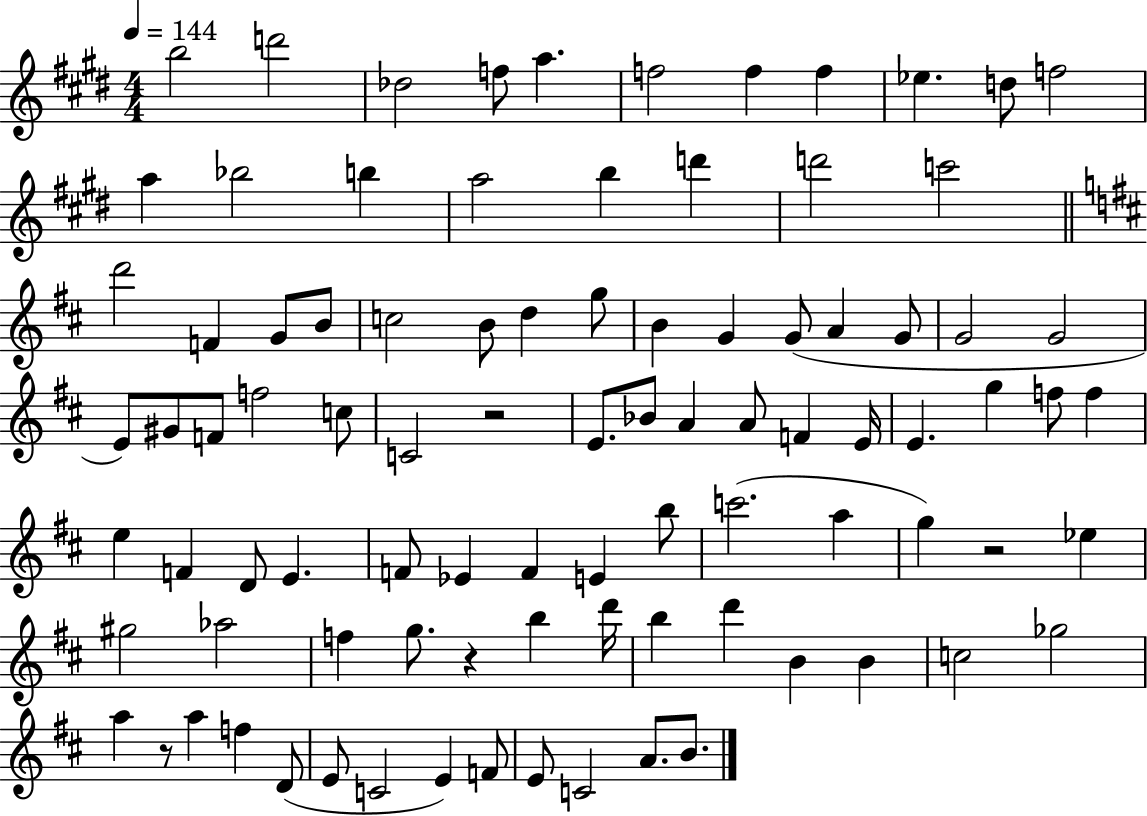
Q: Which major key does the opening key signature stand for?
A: E major